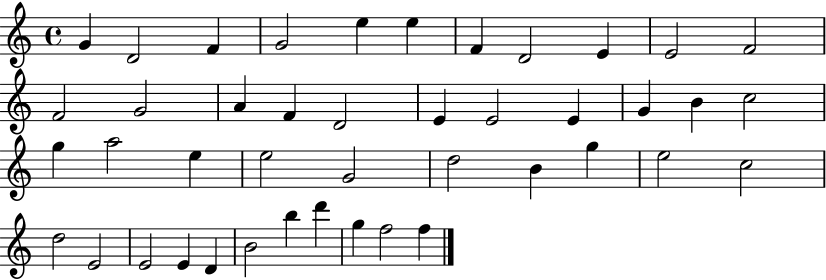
X:1
T:
M:C
L:1/8
K:C
G2 D4 F2 | G4 e2 e2 | F2 D4 E2 | E4 F4 |
F4 G4 | A2 F2 D4 | E2 E4 E2 | G2 B2 c4 |
g2 a4 e2 | e4 G4 | d4 B2 g2 | e4 c4 |
d4 E4 | E4 E2 D2 | B4 b2 d'2 | g2 f4 f2 |]